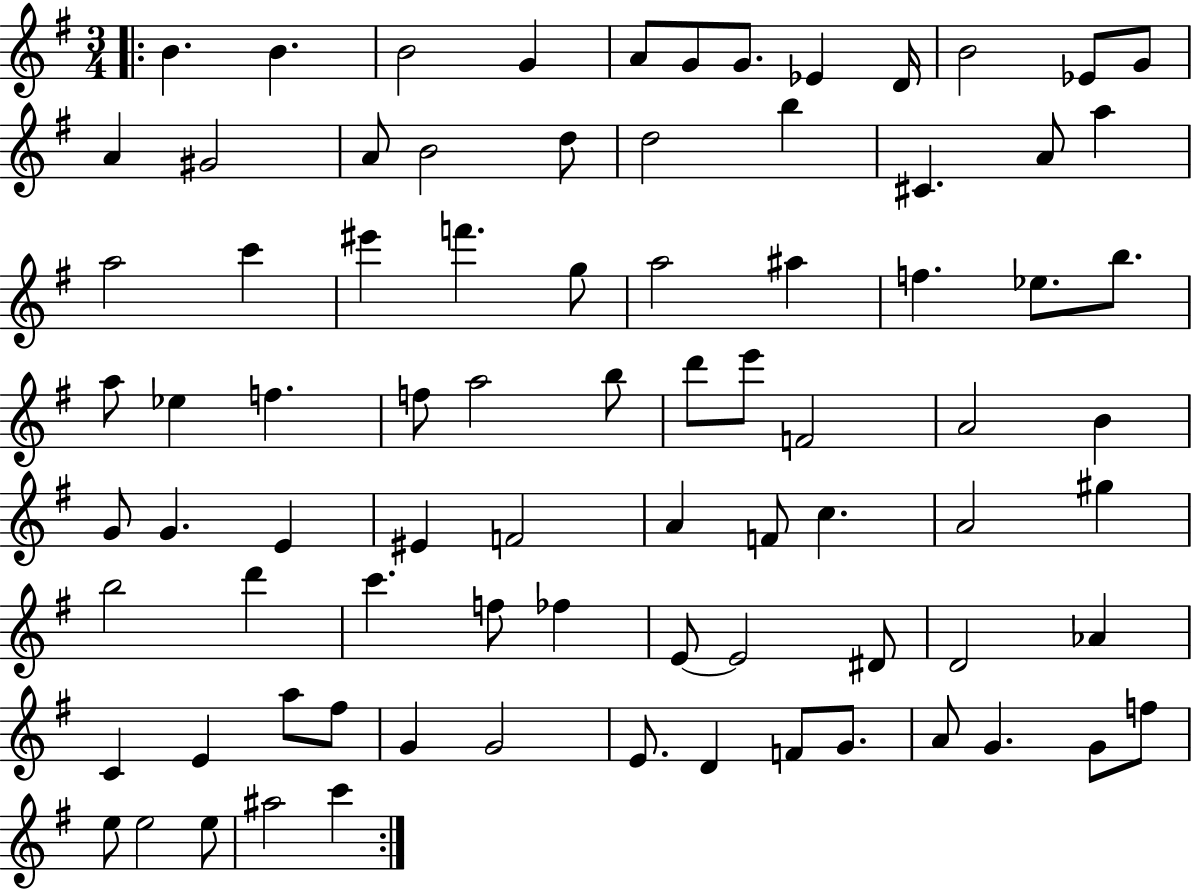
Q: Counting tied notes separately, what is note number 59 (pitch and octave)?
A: E4